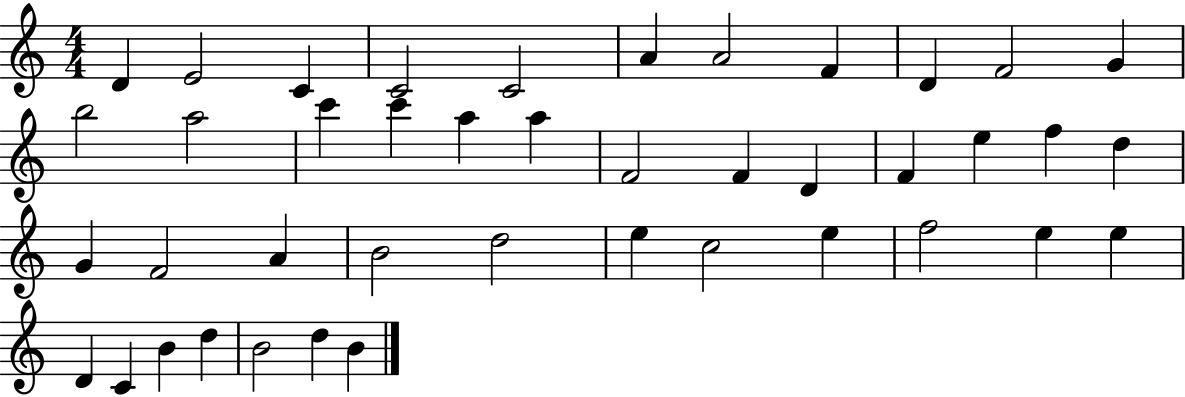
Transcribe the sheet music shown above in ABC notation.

X:1
T:
M:4/4
L:1/8
K:C
D2 E4 C2 | C4 C4 | A2 A4 F2 | D2 F4 G2 |
b4 a4 | c'2 c'2 a2 a2 | F4 F2 D2 | F2 e2 f2 d2 |
G2 F4 A2 | B4 d4 | e2 c4 e2 | f4 e2 e2 |
D2 C2 B2 d2 | B4 d2 B2 |]